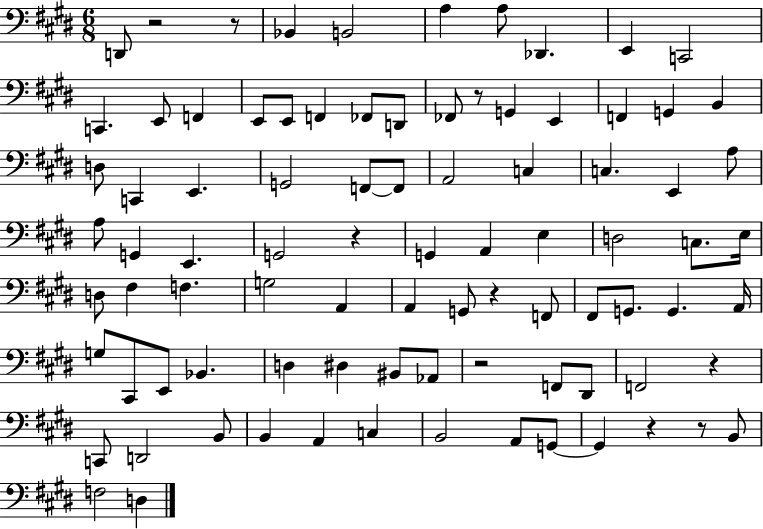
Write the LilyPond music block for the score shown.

{
  \clef bass
  \numericTimeSignature
  \time 6/8
  \key e \major
  d,8 r2 r8 | bes,4 b,2 | a4 a8 des,4. | e,4 c,2 | \break c,4. e,8 f,4 | e,8 e,8 f,4 fes,8 d,8 | fes,8 r8 g,4 e,4 | f,4 g,4 b,4 | \break d8 c,4 e,4. | g,2 f,8~ f,8 | a,2 c4 | c4. e,4 a8 | \break a8 g,4 e,4. | g,2 r4 | g,4 a,4 e4 | d2 c8. e16 | \break d8 fis4 f4. | g2 a,4 | a,4 g,8 r4 f,8 | fis,8 g,8. g,4. a,16 | \break g8 cis,8 e,8 bes,4. | d4 dis4 bis,8 aes,8 | r2 f,8 dis,8 | f,2 r4 | \break c,8 d,2 b,8 | b,4 a,4 c4 | b,2 a,8 g,8~ | g,4 r4 r8 b,8 | \break f2 d4 | \bar "|."
}